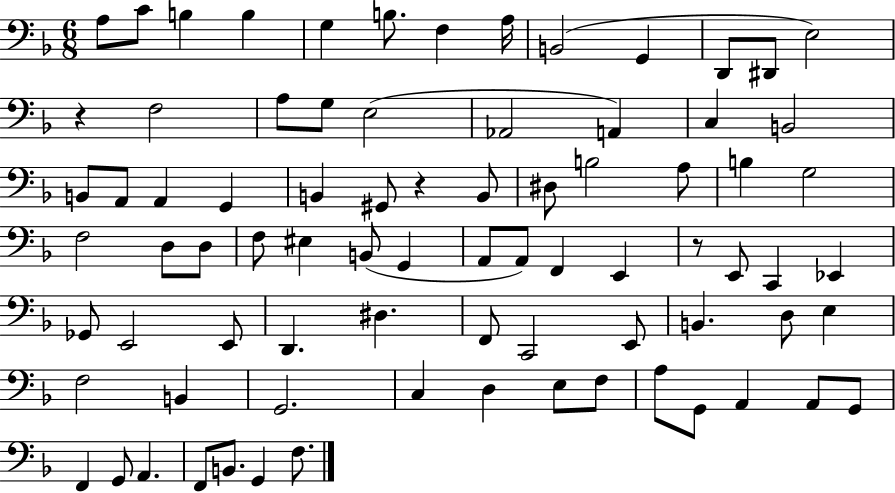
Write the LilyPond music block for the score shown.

{
  \clef bass
  \numericTimeSignature
  \time 6/8
  \key f \major
  a8 c'8 b4 b4 | g4 b8. f4 a16 | b,2( g,4 | d,8 dis,8 e2) | \break r4 f2 | a8 g8 e2( | aes,2 a,4) | c4 b,2 | \break b,8 a,8 a,4 g,4 | b,4 gis,8 r4 b,8 | dis8 b2 a8 | b4 g2 | \break f2 d8 d8 | f8 eis4 b,8( g,4 | a,8 a,8) f,4 e,4 | r8 e,8 c,4 ees,4 | \break ges,8 e,2 e,8 | d,4. dis4. | f,8 c,2 e,8 | b,4. d8 e4 | \break f2 b,4 | g,2. | c4 d4 e8 f8 | a8 g,8 a,4 a,8 g,8 | \break f,4 g,8 a,4. | f,8 b,8. g,4 f8. | \bar "|."
}